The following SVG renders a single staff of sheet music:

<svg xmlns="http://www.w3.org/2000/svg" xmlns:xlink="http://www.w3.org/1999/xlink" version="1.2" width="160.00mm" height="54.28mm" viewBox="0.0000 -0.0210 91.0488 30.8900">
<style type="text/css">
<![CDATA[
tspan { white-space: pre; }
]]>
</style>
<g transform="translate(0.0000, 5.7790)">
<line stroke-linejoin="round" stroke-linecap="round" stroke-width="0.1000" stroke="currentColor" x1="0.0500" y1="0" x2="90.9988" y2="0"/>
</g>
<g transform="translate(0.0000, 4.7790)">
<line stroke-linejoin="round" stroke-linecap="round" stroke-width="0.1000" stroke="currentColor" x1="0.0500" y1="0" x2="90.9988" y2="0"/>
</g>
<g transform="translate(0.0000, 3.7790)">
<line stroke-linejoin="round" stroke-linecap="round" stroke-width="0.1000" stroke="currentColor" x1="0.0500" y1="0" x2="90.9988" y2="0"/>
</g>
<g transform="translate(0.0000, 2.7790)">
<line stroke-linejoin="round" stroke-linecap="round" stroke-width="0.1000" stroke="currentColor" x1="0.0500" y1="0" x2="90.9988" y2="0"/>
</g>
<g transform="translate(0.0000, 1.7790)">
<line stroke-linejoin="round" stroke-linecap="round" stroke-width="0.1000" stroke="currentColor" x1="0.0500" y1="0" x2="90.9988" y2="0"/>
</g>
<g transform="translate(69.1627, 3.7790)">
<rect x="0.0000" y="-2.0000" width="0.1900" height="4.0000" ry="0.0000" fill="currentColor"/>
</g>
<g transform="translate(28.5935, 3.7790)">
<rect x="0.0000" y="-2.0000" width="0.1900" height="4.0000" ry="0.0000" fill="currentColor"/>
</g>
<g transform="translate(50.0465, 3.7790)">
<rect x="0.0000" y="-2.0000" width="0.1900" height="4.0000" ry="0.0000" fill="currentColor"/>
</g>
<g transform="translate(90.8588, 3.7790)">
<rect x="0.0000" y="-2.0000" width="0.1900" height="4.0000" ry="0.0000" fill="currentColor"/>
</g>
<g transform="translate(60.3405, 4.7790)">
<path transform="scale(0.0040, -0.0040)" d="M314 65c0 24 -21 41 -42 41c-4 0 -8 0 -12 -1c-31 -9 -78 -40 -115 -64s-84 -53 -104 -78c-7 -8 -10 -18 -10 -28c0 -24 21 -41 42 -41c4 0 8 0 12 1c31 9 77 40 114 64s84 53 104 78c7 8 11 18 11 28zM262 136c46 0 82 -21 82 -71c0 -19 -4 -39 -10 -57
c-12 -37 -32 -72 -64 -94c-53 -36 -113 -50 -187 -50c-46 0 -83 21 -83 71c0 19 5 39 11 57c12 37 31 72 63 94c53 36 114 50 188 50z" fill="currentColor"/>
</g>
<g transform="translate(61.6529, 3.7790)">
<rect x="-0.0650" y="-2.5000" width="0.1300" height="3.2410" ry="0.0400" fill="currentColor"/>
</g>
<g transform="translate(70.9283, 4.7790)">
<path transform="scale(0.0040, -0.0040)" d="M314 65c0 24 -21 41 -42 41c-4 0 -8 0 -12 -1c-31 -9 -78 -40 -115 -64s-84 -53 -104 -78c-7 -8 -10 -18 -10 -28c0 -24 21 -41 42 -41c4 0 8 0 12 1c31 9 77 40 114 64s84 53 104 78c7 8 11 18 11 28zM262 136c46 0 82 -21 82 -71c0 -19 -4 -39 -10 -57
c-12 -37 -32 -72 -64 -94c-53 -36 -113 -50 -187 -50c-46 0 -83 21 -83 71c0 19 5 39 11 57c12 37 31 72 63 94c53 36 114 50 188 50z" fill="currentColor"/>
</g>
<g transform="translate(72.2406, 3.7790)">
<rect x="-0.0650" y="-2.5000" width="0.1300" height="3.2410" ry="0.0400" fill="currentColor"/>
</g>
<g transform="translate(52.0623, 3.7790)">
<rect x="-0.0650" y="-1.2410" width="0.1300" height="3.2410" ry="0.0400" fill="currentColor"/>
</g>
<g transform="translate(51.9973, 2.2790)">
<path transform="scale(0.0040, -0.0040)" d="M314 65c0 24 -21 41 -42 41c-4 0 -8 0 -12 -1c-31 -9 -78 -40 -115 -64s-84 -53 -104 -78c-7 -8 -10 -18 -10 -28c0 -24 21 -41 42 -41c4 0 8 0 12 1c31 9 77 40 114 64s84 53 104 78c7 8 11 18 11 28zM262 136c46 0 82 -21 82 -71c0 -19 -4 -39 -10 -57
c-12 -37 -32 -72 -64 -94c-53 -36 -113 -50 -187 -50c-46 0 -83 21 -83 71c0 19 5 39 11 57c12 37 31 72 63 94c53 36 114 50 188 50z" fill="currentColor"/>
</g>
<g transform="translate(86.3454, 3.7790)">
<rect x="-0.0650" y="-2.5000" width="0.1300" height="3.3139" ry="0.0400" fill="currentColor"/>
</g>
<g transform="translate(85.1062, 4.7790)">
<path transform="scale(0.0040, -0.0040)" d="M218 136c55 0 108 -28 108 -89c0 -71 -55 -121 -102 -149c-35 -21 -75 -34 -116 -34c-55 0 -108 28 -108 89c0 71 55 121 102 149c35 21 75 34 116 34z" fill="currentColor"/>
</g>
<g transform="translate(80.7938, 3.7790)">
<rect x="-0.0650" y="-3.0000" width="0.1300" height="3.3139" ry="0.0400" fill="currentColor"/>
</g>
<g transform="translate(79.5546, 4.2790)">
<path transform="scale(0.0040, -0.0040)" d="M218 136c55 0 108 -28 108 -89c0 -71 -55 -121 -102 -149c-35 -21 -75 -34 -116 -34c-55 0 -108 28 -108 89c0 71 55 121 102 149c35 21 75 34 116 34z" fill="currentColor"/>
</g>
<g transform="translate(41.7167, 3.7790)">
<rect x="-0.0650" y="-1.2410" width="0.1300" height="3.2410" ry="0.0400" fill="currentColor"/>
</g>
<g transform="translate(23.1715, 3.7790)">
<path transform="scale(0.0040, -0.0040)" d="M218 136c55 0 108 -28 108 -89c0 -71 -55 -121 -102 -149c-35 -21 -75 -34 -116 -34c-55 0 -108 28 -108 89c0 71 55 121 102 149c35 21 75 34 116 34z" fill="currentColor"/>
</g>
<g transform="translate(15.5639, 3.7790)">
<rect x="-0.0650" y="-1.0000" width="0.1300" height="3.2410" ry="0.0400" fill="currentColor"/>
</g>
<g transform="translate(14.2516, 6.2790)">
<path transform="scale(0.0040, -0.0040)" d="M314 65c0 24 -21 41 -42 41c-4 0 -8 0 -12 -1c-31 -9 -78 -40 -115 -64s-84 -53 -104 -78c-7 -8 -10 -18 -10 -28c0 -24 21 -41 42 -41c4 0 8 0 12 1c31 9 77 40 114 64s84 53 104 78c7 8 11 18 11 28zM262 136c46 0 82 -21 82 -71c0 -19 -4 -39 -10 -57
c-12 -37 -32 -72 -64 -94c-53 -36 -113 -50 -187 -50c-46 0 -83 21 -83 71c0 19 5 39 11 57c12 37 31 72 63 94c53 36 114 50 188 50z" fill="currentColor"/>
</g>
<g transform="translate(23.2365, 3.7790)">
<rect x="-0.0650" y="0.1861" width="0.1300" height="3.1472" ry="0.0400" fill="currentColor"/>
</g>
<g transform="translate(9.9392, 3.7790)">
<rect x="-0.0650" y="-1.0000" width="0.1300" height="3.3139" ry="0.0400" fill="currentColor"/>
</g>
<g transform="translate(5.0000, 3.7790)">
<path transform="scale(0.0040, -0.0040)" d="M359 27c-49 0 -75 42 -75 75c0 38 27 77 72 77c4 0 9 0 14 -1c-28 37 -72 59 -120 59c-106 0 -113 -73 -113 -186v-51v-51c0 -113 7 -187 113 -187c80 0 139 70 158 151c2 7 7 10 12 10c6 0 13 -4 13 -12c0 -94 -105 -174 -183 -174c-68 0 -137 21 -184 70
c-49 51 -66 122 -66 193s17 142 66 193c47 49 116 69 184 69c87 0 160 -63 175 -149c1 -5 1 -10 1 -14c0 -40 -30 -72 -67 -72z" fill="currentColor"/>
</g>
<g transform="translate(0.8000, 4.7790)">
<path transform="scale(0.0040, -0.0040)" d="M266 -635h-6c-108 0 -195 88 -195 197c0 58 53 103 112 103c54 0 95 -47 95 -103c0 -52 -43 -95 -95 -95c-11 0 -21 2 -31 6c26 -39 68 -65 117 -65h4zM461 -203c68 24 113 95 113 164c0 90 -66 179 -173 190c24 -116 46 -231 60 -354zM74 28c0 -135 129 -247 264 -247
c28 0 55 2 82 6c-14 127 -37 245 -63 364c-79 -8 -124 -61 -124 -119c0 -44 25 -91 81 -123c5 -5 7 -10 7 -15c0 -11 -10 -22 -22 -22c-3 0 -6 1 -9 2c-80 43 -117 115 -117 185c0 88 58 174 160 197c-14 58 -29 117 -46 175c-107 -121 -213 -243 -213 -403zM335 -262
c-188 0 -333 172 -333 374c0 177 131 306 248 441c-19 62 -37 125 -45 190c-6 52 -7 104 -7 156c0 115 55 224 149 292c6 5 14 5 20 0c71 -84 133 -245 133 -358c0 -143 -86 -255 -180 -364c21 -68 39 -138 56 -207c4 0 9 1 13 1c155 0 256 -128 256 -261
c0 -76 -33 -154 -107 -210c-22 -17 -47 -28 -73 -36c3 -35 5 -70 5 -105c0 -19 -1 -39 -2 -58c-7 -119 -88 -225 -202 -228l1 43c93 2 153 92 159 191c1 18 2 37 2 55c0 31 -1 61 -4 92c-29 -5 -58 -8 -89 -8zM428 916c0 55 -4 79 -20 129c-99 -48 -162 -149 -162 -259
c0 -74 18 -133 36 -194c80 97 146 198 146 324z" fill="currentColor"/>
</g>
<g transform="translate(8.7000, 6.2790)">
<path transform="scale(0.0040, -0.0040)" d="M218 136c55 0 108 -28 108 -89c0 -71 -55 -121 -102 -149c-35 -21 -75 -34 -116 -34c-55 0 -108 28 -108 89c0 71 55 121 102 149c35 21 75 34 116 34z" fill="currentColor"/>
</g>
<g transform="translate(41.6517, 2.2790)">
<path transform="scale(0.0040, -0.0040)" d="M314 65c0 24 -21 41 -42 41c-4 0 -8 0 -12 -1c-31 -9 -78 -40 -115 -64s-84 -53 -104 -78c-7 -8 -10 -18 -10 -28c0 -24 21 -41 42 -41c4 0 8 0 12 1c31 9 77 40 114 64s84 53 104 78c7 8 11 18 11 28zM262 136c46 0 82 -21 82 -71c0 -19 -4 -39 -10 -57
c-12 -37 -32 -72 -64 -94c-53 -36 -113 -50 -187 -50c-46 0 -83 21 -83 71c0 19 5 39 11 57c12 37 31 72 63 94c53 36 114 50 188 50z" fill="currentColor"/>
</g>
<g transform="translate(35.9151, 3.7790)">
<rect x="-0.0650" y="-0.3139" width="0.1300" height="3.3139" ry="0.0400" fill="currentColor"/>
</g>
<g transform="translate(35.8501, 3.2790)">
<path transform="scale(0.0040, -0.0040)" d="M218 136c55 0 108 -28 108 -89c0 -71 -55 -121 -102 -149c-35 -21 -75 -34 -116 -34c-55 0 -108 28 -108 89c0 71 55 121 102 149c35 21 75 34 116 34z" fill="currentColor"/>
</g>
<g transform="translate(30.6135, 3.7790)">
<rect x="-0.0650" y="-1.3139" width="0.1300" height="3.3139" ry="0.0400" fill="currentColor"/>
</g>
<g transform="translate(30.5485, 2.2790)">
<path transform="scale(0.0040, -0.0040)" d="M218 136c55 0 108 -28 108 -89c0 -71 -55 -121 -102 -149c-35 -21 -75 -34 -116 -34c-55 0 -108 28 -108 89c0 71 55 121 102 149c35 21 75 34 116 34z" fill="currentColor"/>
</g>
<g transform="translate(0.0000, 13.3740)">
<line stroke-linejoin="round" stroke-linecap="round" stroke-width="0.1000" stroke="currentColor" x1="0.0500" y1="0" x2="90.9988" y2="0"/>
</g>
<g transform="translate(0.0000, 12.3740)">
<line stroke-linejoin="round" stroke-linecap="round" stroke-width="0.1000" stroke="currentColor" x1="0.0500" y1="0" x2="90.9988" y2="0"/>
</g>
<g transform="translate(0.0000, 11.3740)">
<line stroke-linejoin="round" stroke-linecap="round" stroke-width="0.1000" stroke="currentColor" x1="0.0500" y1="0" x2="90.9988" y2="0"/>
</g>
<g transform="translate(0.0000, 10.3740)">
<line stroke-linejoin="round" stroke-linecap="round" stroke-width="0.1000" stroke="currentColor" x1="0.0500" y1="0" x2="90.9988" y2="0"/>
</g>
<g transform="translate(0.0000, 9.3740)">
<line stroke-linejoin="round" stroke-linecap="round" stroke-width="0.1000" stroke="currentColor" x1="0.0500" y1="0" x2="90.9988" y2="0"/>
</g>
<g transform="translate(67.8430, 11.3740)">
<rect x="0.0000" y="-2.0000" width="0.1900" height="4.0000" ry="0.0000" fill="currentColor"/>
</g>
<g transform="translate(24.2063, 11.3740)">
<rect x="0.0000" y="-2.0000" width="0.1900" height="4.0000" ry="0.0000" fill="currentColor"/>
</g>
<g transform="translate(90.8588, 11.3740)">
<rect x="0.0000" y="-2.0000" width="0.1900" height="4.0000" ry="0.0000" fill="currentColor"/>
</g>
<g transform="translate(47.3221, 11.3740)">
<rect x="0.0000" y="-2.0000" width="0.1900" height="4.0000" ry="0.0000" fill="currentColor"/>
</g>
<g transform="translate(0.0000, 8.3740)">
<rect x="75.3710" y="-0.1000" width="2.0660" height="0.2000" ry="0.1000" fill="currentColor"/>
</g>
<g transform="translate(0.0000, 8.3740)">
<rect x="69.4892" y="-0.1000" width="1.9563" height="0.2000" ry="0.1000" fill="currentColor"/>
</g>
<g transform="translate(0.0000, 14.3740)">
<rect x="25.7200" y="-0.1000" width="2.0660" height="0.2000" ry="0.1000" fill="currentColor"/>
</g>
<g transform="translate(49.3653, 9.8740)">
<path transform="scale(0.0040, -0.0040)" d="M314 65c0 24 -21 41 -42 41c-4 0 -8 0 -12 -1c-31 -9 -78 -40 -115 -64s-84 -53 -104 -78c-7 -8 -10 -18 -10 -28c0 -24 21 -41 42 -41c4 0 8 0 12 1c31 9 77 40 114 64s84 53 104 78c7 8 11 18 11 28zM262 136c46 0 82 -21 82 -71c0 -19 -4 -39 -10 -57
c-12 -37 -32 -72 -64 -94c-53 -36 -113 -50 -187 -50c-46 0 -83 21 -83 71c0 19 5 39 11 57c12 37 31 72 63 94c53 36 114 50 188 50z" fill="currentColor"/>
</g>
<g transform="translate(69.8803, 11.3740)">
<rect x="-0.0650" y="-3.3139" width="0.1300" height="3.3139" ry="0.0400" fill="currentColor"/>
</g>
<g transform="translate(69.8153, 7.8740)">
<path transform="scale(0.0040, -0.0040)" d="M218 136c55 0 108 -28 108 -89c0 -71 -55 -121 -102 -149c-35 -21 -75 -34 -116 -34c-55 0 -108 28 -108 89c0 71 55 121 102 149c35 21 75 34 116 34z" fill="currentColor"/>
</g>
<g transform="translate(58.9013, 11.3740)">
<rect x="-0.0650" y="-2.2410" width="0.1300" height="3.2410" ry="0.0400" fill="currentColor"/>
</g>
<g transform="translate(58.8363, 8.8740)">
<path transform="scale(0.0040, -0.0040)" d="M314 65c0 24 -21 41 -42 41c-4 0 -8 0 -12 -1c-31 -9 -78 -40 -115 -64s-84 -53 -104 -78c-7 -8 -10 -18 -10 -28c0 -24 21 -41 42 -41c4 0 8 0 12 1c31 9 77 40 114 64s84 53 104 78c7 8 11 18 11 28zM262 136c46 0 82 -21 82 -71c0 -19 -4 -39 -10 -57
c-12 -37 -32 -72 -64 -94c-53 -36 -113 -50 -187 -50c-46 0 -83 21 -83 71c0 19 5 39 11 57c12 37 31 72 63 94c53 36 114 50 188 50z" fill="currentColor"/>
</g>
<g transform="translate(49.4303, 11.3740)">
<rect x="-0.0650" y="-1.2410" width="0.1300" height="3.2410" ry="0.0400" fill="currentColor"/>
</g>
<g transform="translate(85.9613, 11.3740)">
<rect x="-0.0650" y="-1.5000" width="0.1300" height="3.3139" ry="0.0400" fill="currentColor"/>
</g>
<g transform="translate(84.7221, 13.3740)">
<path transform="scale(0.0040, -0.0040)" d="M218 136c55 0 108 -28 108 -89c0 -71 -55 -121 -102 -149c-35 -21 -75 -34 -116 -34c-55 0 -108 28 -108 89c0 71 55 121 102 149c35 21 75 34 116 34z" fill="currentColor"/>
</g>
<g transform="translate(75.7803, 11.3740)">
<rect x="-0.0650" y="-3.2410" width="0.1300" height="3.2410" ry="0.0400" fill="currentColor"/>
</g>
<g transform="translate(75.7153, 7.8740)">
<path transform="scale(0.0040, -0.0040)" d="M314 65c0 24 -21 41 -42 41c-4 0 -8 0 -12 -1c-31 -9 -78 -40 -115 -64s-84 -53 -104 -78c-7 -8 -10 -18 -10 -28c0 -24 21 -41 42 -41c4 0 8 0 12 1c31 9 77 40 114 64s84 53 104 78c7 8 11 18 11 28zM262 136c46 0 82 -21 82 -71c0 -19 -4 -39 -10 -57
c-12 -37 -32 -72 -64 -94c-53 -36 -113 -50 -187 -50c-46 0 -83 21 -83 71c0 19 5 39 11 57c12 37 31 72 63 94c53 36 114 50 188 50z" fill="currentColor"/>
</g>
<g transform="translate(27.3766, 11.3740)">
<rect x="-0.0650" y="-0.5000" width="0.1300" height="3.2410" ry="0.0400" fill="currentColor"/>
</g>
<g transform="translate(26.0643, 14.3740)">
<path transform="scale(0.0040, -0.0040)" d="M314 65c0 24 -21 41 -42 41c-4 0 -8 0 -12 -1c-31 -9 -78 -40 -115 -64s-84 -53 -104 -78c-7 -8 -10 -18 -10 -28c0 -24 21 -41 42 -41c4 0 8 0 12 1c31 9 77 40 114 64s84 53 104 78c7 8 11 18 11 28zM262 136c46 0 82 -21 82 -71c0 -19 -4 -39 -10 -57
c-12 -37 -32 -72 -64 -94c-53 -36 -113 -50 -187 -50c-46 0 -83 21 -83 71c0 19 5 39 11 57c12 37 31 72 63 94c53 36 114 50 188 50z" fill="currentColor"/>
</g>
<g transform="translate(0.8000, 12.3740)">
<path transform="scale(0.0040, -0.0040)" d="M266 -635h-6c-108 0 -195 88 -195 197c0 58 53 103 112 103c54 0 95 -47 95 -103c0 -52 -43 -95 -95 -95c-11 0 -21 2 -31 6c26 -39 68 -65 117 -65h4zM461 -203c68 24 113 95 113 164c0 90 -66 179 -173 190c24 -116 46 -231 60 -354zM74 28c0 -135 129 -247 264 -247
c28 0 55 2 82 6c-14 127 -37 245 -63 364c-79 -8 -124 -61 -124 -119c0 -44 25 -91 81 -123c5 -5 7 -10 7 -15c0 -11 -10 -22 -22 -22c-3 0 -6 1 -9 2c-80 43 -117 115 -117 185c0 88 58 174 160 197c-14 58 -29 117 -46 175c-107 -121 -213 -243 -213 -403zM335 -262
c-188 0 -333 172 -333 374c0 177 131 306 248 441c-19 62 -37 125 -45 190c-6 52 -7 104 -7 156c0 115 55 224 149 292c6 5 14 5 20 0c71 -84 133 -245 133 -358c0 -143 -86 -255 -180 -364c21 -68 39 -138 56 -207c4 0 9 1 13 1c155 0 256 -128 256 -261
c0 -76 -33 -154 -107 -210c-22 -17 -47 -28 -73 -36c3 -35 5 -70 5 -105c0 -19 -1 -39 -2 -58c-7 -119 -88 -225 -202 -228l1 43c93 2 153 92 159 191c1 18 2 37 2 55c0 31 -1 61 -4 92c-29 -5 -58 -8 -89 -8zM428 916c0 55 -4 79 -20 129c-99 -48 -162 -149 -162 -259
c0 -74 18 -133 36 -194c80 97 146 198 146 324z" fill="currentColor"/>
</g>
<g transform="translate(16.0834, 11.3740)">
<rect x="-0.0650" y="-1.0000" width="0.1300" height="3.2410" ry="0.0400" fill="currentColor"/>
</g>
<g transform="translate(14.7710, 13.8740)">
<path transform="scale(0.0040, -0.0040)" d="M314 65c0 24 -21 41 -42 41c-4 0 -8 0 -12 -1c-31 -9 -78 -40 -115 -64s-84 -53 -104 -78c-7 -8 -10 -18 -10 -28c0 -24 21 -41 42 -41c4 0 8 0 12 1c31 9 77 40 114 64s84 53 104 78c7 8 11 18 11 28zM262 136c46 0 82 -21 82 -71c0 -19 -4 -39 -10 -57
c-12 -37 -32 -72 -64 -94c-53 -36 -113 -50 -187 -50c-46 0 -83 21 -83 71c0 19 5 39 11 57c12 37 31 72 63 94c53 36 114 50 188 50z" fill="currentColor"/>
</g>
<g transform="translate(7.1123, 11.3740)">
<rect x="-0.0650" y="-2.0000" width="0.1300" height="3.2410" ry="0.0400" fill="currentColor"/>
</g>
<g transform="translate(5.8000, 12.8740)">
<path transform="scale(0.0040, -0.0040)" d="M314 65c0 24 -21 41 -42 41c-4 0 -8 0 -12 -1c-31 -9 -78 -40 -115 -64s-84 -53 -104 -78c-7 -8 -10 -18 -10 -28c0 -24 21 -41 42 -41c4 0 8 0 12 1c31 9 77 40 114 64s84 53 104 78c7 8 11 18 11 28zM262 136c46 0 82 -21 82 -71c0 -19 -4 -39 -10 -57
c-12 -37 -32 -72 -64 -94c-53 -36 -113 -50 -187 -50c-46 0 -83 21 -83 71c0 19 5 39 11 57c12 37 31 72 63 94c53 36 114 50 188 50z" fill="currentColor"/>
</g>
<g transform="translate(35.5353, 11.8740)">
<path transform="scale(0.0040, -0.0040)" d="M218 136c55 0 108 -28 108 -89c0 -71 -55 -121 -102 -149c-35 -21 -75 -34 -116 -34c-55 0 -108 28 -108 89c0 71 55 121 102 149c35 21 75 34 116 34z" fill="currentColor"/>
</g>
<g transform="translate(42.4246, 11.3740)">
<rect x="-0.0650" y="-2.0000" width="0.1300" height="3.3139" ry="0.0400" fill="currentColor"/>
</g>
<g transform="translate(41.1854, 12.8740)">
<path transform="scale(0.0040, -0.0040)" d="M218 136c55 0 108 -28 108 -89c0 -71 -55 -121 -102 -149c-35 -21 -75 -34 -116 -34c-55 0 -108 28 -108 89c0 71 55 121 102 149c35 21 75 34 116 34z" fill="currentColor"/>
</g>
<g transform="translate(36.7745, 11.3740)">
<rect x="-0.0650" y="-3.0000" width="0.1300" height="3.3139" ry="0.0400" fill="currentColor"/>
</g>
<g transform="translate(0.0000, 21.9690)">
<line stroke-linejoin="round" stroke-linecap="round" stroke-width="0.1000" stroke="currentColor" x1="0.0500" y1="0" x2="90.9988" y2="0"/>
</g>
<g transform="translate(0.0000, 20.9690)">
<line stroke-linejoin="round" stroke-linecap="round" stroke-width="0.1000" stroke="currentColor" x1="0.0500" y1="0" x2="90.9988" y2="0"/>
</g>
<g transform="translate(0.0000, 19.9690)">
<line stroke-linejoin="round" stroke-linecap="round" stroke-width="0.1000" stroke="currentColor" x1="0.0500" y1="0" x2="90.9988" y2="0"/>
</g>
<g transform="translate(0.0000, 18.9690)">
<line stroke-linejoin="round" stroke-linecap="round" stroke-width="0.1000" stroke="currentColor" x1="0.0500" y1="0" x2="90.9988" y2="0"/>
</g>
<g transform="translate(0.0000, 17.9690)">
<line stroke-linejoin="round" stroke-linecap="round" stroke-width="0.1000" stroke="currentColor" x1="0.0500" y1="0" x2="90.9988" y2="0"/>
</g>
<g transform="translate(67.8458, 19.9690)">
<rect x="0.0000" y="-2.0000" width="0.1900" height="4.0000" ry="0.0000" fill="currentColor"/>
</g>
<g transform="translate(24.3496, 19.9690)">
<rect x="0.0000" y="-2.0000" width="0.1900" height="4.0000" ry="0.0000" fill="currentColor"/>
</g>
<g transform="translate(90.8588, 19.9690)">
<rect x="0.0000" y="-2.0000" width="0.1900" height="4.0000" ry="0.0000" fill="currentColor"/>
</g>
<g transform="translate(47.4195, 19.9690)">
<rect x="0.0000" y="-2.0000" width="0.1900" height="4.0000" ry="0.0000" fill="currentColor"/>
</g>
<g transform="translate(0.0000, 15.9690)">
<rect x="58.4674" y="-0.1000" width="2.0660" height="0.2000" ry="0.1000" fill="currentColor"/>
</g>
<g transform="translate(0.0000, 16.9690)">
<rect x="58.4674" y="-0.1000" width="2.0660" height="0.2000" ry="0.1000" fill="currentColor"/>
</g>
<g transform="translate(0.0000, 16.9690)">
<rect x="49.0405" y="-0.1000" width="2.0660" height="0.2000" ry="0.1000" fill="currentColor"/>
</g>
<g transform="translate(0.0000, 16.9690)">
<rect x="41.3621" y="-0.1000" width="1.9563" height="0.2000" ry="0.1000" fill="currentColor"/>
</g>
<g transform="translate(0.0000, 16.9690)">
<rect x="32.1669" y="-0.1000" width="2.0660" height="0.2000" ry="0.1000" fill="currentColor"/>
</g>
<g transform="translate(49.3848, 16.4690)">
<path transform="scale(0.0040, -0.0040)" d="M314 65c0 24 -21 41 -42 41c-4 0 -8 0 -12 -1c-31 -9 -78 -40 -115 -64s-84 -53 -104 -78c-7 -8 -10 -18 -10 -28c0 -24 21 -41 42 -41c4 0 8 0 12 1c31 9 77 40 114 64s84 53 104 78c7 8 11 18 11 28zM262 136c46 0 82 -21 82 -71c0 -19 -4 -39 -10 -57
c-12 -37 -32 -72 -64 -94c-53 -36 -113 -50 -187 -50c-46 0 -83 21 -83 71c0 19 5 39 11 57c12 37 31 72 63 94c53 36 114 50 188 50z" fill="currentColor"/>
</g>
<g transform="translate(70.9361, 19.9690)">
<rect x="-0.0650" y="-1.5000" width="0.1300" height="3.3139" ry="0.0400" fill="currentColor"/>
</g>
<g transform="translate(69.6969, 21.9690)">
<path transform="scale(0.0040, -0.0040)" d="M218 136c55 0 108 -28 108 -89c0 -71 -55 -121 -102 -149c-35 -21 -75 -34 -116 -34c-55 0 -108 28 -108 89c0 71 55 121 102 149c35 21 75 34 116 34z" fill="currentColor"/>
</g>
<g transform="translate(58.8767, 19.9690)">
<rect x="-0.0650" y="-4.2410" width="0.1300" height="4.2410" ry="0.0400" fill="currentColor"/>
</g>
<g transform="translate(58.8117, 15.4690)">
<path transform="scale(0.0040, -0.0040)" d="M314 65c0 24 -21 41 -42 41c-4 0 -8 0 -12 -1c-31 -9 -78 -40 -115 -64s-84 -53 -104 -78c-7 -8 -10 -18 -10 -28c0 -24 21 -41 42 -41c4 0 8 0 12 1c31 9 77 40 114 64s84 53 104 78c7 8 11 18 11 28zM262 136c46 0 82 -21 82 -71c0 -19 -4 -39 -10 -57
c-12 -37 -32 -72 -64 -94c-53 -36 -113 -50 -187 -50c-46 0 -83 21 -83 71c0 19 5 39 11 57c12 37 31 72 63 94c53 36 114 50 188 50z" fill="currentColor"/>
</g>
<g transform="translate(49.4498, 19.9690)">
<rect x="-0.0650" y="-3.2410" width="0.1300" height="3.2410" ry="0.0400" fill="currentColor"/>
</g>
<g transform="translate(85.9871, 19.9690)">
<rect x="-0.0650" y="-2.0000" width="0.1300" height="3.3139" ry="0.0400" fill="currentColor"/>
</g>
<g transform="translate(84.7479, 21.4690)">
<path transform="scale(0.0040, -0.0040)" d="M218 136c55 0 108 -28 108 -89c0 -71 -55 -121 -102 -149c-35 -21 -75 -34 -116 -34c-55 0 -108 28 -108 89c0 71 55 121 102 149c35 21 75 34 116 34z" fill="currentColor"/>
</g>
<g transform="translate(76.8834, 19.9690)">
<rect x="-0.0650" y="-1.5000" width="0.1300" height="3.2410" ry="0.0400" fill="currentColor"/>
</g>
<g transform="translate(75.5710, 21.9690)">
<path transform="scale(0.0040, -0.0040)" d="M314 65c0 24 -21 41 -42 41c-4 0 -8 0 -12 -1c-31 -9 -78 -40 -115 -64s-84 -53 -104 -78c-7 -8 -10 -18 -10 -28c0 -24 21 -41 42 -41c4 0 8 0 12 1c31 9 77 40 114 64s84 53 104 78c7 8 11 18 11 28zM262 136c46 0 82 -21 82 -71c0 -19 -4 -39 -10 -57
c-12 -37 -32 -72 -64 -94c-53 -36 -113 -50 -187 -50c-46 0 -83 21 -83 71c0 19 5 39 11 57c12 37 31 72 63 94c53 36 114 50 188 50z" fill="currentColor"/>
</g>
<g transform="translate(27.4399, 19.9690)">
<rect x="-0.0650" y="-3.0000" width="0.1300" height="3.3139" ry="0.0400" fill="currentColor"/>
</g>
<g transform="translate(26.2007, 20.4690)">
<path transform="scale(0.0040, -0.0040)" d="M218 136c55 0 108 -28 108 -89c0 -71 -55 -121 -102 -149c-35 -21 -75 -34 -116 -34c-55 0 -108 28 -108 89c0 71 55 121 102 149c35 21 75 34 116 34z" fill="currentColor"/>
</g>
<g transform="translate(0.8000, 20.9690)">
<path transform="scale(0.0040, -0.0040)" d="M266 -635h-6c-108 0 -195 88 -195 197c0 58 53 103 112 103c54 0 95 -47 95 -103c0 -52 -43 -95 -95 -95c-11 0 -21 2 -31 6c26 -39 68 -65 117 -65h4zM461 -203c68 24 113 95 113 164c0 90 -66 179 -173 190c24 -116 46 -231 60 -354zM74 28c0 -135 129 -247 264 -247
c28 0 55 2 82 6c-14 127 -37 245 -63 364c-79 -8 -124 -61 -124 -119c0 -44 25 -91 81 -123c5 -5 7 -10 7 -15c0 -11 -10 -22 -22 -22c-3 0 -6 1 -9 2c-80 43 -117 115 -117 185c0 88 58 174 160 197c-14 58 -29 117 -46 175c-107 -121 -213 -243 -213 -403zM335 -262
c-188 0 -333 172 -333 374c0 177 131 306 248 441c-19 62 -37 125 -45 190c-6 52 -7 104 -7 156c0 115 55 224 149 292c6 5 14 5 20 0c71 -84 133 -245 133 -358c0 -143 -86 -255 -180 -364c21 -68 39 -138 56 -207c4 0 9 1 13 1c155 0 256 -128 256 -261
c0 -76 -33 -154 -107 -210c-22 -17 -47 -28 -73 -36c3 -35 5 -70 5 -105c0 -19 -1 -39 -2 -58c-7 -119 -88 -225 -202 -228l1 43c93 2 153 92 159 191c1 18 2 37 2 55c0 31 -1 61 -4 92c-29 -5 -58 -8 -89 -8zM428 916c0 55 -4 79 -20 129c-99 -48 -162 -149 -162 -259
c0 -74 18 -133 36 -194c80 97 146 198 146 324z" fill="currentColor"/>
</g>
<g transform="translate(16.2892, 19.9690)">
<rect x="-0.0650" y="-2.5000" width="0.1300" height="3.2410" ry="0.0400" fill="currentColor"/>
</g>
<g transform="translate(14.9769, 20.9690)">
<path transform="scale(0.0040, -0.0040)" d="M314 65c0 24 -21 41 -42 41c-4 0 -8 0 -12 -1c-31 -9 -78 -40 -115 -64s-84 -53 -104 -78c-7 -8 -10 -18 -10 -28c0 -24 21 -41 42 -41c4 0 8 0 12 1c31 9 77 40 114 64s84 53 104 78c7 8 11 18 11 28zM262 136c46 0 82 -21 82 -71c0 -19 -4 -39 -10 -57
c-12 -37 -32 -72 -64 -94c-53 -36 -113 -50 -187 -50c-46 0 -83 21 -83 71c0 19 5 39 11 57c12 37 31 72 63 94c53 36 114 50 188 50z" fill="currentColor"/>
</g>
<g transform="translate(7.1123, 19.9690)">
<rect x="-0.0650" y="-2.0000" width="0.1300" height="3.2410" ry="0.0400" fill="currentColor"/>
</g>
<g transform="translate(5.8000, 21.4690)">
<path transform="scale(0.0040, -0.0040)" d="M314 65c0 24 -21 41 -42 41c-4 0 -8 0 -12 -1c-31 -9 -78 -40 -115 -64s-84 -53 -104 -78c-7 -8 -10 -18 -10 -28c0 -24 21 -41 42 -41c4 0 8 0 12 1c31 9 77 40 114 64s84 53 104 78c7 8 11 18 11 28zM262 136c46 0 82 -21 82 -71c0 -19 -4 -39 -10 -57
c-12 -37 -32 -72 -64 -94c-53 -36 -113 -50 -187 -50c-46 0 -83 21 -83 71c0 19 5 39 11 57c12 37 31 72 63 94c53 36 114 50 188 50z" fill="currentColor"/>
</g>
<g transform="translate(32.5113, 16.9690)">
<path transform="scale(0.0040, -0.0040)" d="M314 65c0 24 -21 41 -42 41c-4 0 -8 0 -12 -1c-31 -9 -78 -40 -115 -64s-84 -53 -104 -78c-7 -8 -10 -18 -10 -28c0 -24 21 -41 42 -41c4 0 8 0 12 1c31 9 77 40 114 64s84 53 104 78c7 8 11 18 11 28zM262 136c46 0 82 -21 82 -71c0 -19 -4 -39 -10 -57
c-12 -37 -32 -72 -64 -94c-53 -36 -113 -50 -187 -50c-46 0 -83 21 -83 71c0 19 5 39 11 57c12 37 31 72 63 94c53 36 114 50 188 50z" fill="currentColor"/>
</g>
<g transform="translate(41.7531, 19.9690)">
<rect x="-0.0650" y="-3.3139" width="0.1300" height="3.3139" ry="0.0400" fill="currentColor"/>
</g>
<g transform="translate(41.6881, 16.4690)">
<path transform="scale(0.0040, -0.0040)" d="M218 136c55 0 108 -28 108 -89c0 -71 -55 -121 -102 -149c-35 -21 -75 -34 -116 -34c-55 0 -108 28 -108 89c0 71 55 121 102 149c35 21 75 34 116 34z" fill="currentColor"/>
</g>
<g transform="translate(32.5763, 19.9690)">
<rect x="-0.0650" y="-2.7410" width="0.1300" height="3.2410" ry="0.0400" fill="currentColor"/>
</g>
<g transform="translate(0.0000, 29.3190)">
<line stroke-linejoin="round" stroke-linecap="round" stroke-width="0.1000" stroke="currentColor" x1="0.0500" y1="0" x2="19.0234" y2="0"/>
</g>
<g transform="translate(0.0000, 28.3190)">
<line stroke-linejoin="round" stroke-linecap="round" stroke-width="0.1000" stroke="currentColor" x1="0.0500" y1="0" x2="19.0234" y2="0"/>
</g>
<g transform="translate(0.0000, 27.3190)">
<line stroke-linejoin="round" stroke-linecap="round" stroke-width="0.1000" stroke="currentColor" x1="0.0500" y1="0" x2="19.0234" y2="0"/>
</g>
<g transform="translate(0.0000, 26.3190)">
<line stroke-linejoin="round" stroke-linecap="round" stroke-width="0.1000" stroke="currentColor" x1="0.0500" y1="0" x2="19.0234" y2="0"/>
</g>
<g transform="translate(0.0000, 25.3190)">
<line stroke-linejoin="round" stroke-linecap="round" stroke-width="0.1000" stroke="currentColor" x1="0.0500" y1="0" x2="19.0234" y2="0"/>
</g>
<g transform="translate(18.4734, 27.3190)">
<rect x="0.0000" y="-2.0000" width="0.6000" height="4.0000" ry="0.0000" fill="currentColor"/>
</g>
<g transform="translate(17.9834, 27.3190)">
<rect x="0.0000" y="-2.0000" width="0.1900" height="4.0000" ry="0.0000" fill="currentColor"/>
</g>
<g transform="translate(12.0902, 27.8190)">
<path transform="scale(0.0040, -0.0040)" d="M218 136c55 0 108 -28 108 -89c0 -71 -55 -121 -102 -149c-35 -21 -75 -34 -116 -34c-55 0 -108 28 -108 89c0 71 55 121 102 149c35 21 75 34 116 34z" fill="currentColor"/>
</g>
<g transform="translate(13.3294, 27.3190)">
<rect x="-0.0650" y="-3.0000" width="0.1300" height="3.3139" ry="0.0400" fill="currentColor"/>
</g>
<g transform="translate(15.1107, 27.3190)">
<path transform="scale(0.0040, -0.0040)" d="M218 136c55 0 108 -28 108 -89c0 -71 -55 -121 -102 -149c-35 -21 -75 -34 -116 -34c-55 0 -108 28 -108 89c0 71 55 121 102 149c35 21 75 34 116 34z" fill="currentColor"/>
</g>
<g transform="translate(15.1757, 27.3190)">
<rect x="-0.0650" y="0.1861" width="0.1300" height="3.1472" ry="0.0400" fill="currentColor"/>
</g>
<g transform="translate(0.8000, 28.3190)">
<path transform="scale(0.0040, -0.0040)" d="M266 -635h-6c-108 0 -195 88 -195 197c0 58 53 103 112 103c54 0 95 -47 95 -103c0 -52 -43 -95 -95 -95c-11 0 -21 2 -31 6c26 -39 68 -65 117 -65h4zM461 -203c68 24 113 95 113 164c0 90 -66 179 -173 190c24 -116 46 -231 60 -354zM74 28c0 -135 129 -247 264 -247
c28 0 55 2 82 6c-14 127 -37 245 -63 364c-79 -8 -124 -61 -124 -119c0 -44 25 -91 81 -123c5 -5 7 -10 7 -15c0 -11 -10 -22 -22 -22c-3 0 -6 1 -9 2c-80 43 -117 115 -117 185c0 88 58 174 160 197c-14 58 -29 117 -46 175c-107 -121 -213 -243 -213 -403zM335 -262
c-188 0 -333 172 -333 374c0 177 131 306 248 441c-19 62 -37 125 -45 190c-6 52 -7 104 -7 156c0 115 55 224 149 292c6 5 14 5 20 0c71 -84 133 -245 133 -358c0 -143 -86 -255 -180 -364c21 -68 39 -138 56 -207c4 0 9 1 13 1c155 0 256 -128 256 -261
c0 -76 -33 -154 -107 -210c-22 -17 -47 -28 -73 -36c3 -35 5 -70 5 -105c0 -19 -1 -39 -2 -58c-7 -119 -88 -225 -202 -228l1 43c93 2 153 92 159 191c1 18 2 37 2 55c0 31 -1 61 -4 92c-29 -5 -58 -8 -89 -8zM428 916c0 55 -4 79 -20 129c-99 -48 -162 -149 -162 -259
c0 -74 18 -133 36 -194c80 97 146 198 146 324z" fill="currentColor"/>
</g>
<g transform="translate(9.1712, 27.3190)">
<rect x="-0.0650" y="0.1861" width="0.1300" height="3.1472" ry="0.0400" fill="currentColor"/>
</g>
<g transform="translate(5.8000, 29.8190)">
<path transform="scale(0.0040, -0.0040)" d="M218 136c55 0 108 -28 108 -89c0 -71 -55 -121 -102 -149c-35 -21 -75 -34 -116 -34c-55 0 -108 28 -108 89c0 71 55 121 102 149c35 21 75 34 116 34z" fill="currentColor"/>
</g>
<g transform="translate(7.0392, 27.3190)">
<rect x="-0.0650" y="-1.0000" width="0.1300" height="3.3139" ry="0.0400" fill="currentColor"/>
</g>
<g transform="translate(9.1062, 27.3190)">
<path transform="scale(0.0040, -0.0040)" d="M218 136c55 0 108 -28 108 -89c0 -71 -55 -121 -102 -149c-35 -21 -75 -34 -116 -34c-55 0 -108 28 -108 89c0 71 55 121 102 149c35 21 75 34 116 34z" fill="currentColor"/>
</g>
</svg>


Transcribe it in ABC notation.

X:1
T:
M:C
L:1/8
K:C
D2 D4 B2 | e2 c2 e4 | e4 G4 | G4 A2 G2 |
F4 D4 | C4 A2 F2 | e4 g4 | b2 b4 E2 |
F4 G4 | A2 a4 b2 | b4 d'4 | E2 E4 F2 |
D2 B2 A2 B2 |]